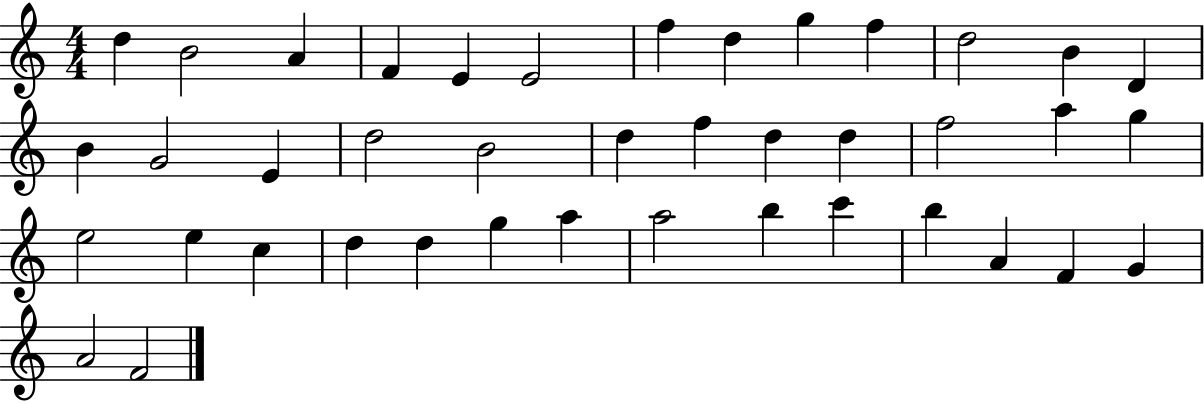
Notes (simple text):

D5/q B4/h A4/q F4/q E4/q E4/h F5/q D5/q G5/q F5/q D5/h B4/q D4/q B4/q G4/h E4/q D5/h B4/h D5/q F5/q D5/q D5/q F5/h A5/q G5/q E5/h E5/q C5/q D5/q D5/q G5/q A5/q A5/h B5/q C6/q B5/q A4/q F4/q G4/q A4/h F4/h